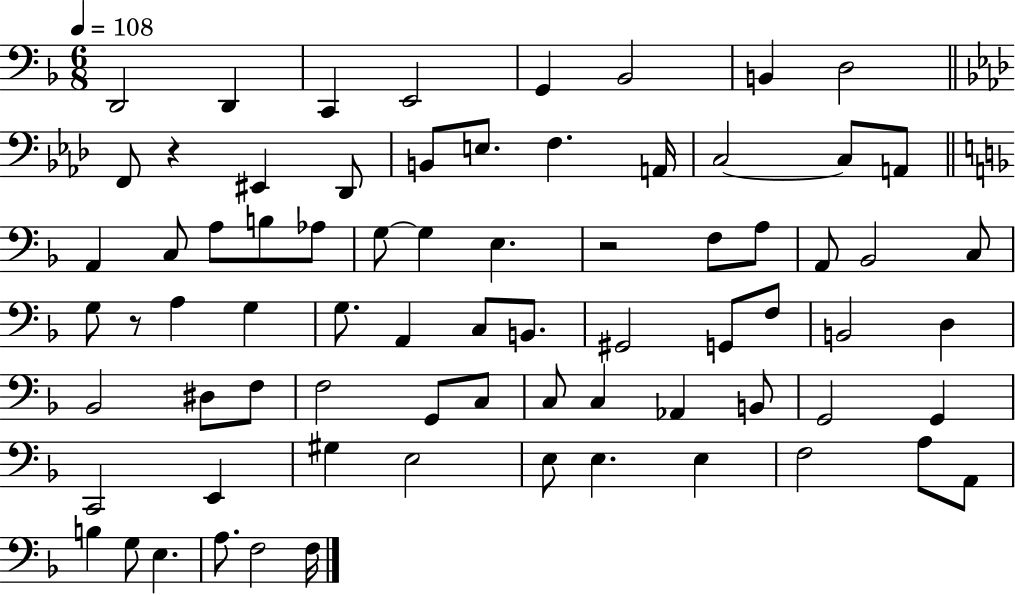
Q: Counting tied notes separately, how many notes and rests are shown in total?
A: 74